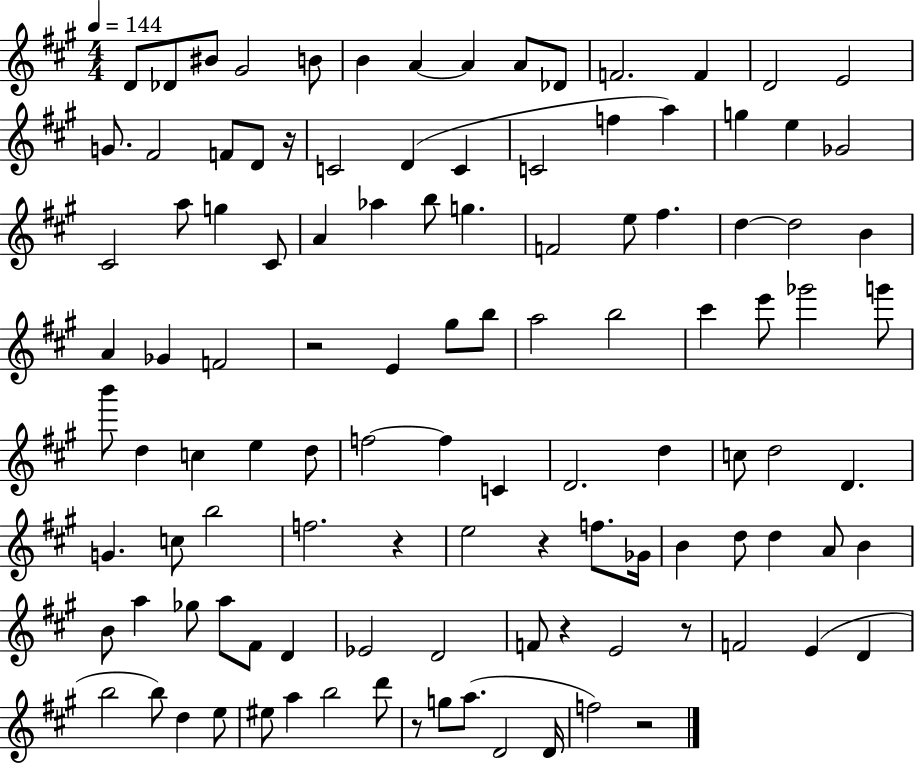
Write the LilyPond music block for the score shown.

{
  \clef treble
  \numericTimeSignature
  \time 4/4
  \key a \major
  \tempo 4 = 144
  d'8 des'8 bis'8 gis'2 b'8 | b'4 a'4~ a'4 a'8 des'8 | f'2. f'4 | d'2 e'2 | \break g'8. fis'2 f'8 d'8 r16 | c'2 d'4( c'4 | c'2 f''4 a''4) | g''4 e''4 ges'2 | \break cis'2 a''8 g''4 cis'8 | a'4 aes''4 b''8 g''4. | f'2 e''8 fis''4. | d''4~ d''2 b'4 | \break a'4 ges'4 f'2 | r2 e'4 gis''8 b''8 | a''2 b''2 | cis'''4 e'''8 ges'''2 g'''8 | \break b'''8 d''4 c''4 e''4 d''8 | f''2~ f''4 c'4 | d'2. d''4 | c''8 d''2 d'4. | \break g'4. c''8 b''2 | f''2. r4 | e''2 r4 f''8. ges'16 | b'4 d''8 d''4 a'8 b'4 | \break b'8 a''4 ges''8 a''8 fis'8 d'4 | ees'2 d'2 | f'8 r4 e'2 r8 | f'2 e'4( d'4 | \break b''2 b''8) d''4 e''8 | eis''8 a''4 b''2 d'''8 | r8 g''8 a''8.( d'2 d'16 | f''2) r2 | \break \bar "|."
}